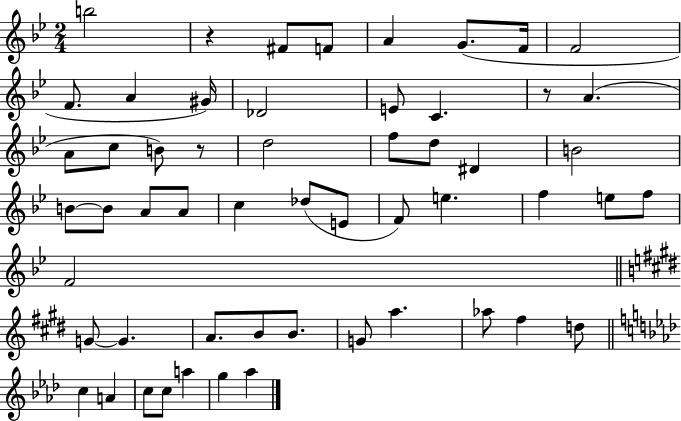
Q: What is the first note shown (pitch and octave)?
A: B5